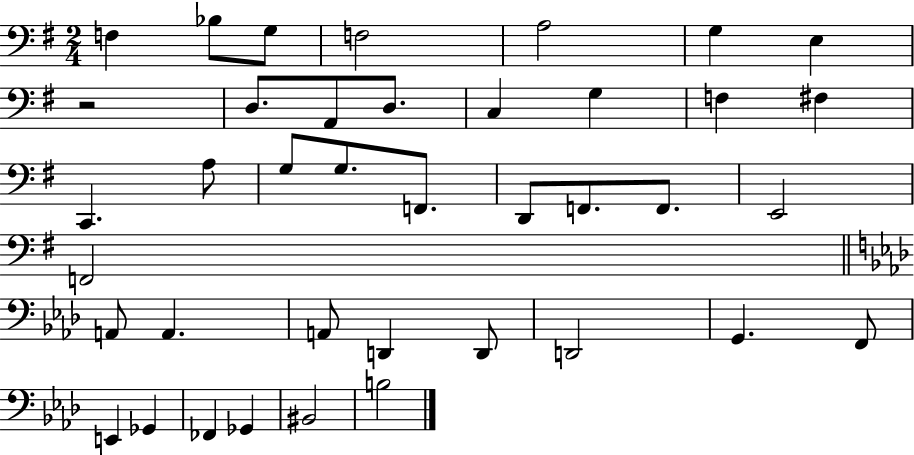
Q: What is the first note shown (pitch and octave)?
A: F3